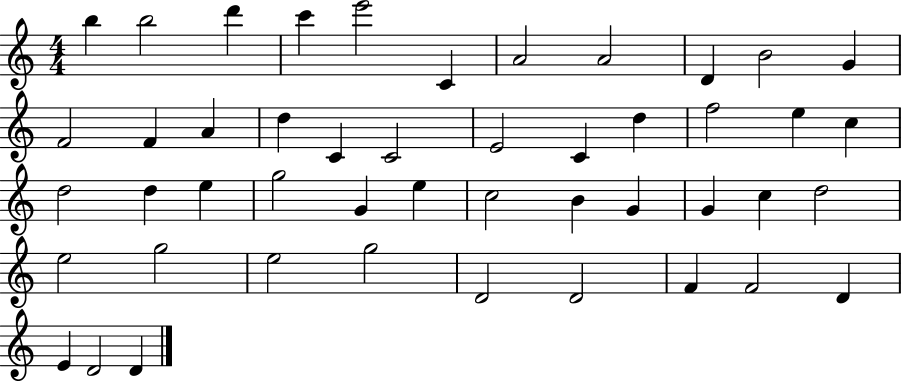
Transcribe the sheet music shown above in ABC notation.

X:1
T:
M:4/4
L:1/8
K:C
b2 b4 d'2 | c'2 e'4 C2 | A4 A4 | D2 B4 G2 |
F4 F2 A2 | d2 C2 C4 | E4 C2 d2 | f4 e2 c2 |
d4 d2 e2 | g4 G2 e2 | c4 B2 G2 | G2 c2 d4 |
e4 g4 | e4 g4 | D4 D4 | F2 F4 D2 |
E2 D4 D2 |]